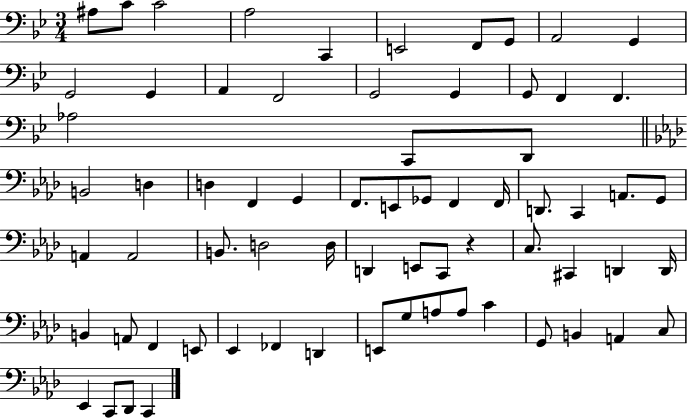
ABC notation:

X:1
T:
M:3/4
L:1/8
K:Bb clef=bass
^A, C C4 | A,4 C,,2 | =E,,4 F,, G,, | A,,4 G,,2 |
G,,4 G,,2 | A,,2 F,,4 | G,,4 G,,2 | G,, F,,2 F,,3 |
_A,4 C,, D,, ||
K:Fm clef=bass
=B,,4 =D,2 | =D,2 F,,2 G,,2 | F,,3/2 =E,, _G,, F,,2 F,,/2 | =D,,3/2 C,,2 =A,,3/2 G,, |
=A,,2 =A,,4 | =B,,3/2 =D,4 =D,/2 | =D,,2 =E,, C,, z2 | C,3/2 ^C,,2 =D,,2 =D,,/2 |
=B,,2 =A,, F,,2 =E,, | E,,2 _F,,2 =D,,2 | =E,, G, =A, =A, C2 | G,, =B,,2 =A,,2 C, |
E,,2 C,, D,, C,,2 |]